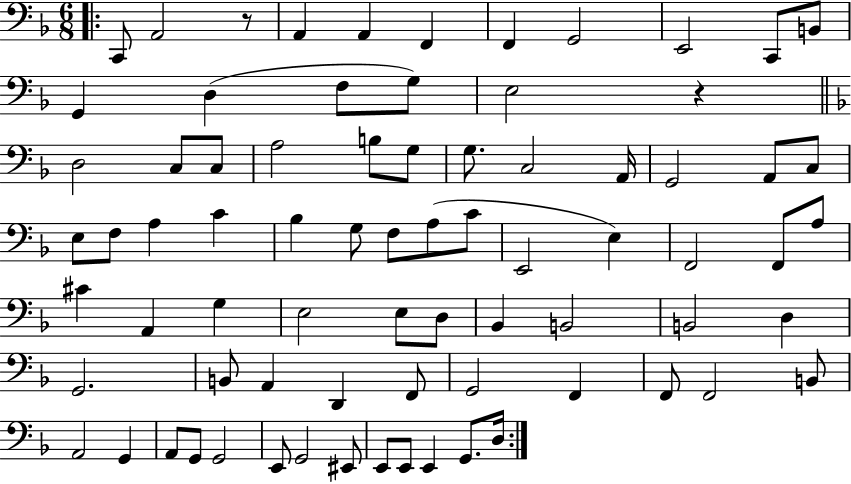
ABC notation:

X:1
T:
M:6/8
L:1/8
K:F clef=bass
|: C,, A,,4 z | A,,2 A,,2 F,,2 | F,,2 G,,4 | E,,4 C,, =B,, |
G,,2 (D,2 F, G,) | E,4 z2 ||
K:Dm clef=bass
D,4 C, C, | A,4 =B, G, | G,3/2 C,4 A,,/2 | G,,4 A,, C, |
E, F, A,2 C2 | B,2 G, F, (A, C | E,,4 E,2) | F,,4 F,, A, |
^C2 A,,2 G,2 | E,4 E, D, | B,,2 =B,,4 | =B,,4 D,2 |
G,,6 | =B,, A,,2 D,,2 F,, | G,,4 F,,2 | F,, F,,4 =B,, |
A,,4 G,,2 | A,, G,, G,,4 | E,, G,,4 ^E,, | E,, E,, E,,2 G,,3/2 D,/2 :|